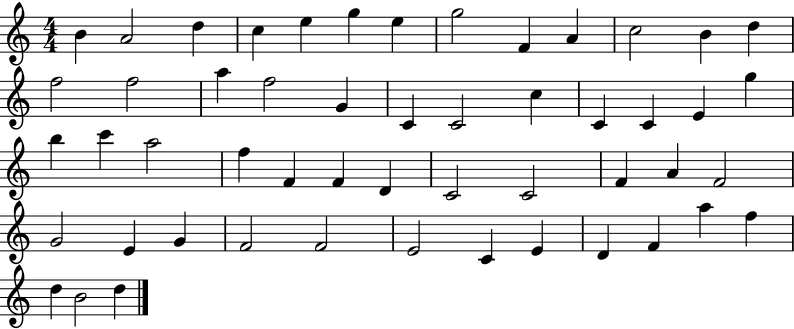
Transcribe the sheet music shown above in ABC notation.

X:1
T:
M:4/4
L:1/8
K:C
B2 A4 d2 | c2 e2 g2 e2 | g4 F2 A2 | c4 B2 d2 |
f4 f4 | a2 f4 G2 | C2 C4 c2 | C2 C2 E2 g2 |
b2 c'2 a4 | f2 F2 F2 D2 | C4 C4 | F2 A2 F4 |
G4 E2 G2 | F4 F4 | E4 C2 E2 | D2 F2 a2 f2 |
d2 B4 d2 |]